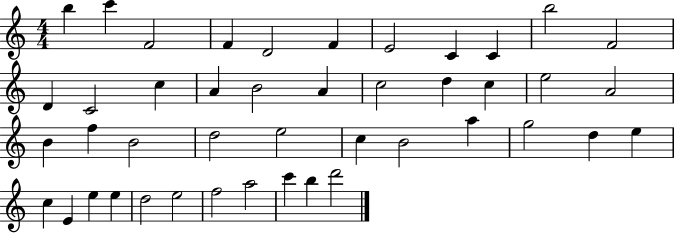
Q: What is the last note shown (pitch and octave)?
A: D6